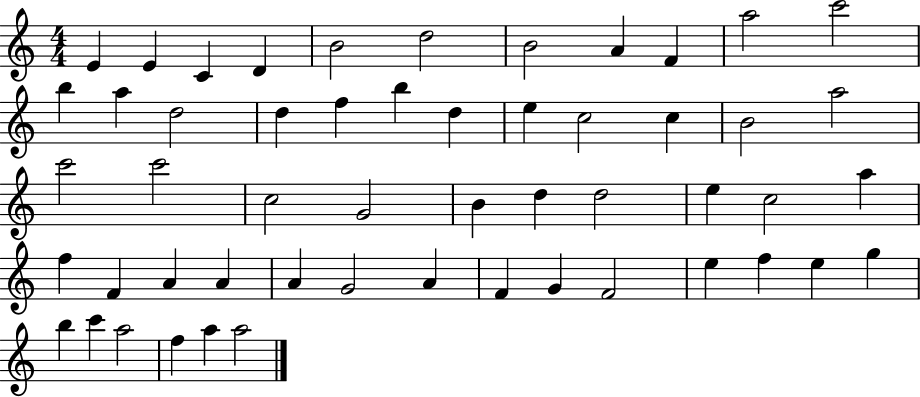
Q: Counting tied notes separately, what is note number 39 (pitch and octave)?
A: G4